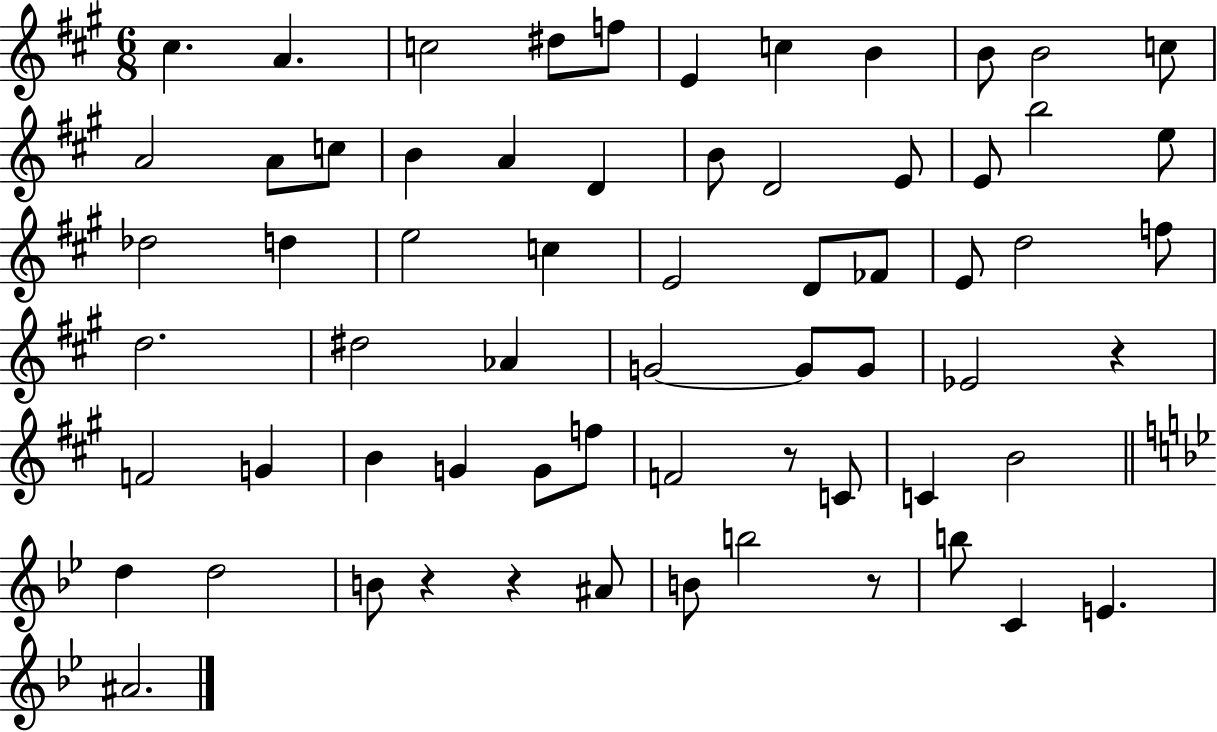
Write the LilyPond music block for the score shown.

{
  \clef treble
  \numericTimeSignature
  \time 6/8
  \key a \major
  cis''4. a'4. | c''2 dis''8 f''8 | e'4 c''4 b'4 | b'8 b'2 c''8 | \break a'2 a'8 c''8 | b'4 a'4 d'4 | b'8 d'2 e'8 | e'8 b''2 e''8 | \break des''2 d''4 | e''2 c''4 | e'2 d'8 fes'8 | e'8 d''2 f''8 | \break d''2. | dis''2 aes'4 | g'2~ g'8 g'8 | ees'2 r4 | \break f'2 g'4 | b'4 g'4 g'8 f''8 | f'2 r8 c'8 | c'4 b'2 | \break \bar "||" \break \key bes \major d''4 d''2 | b'8 r4 r4 ais'8 | b'8 b''2 r8 | b''8 c'4 e'4. | \break ais'2. | \bar "|."
}